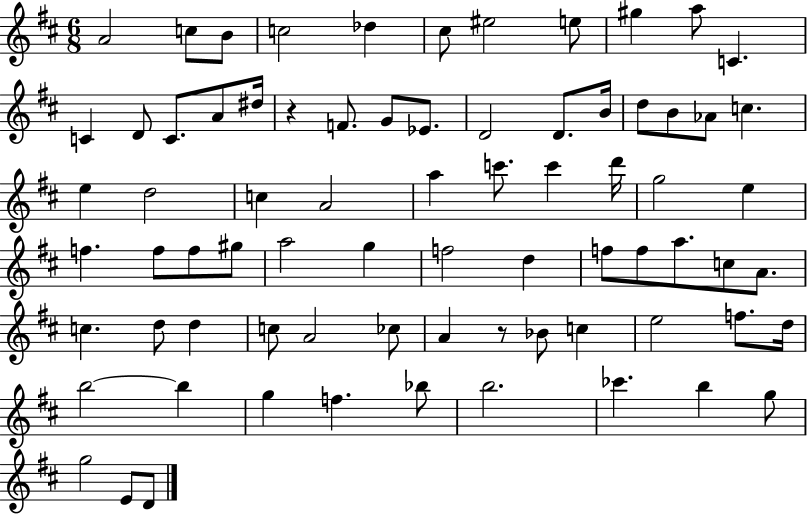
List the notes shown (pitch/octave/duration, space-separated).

A4/h C5/e B4/e C5/h Db5/q C#5/e E#5/h E5/e G#5/q A5/e C4/q. C4/q D4/e C4/e. A4/e D#5/s R/q F4/e. G4/e Eb4/e. D4/h D4/e. B4/s D5/e B4/e Ab4/e C5/q. E5/q D5/h C5/q A4/h A5/q C6/e. C6/q D6/s G5/h E5/q F5/q. F5/e F5/e G#5/e A5/h G5/q F5/h D5/q F5/e F5/e A5/e. C5/e A4/e. C5/q. D5/e D5/q C5/e A4/h Cb5/e A4/q R/e Bb4/e C5/q E5/h F5/e. D5/s B5/h B5/q G5/q F5/q. Bb5/e B5/h. Cb6/q. B5/q G5/e G5/h E4/e D4/e